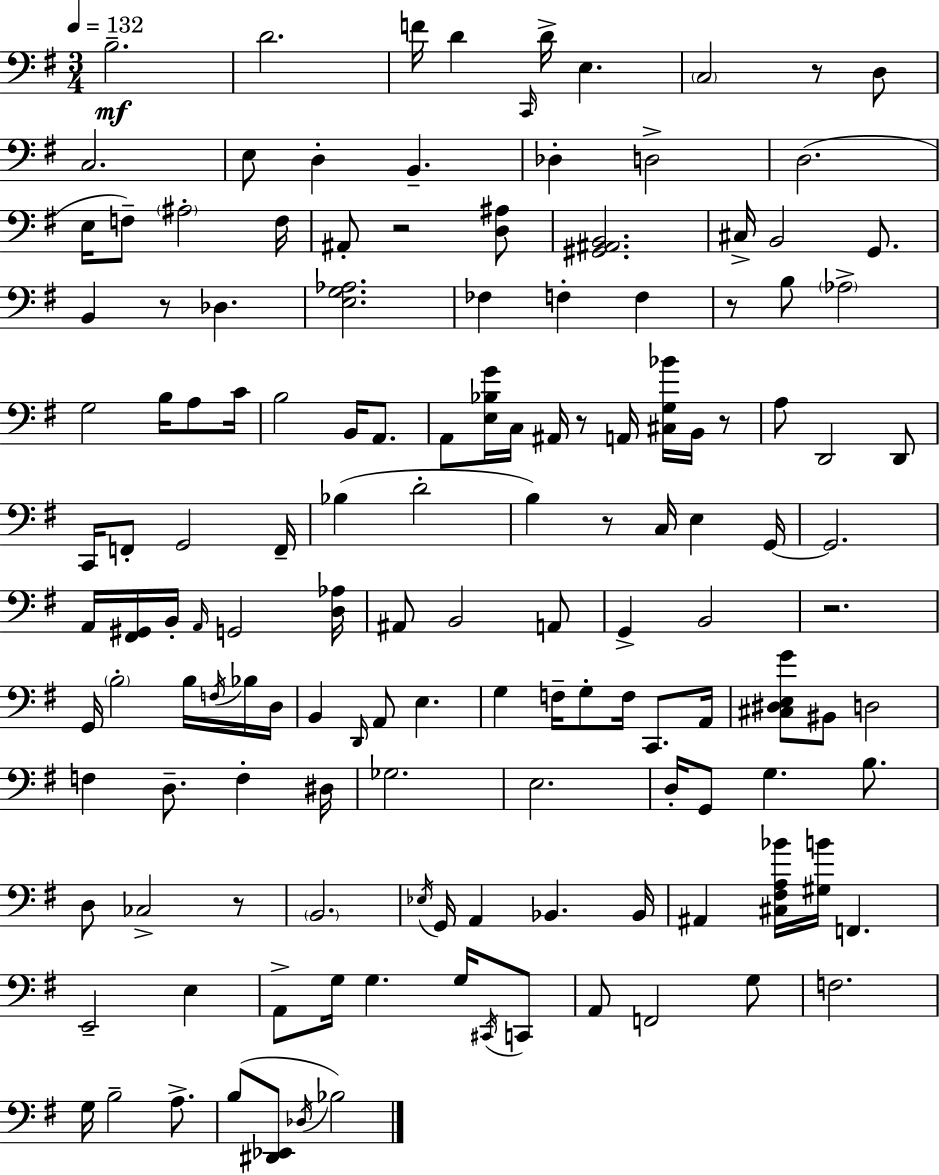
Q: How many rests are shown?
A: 9